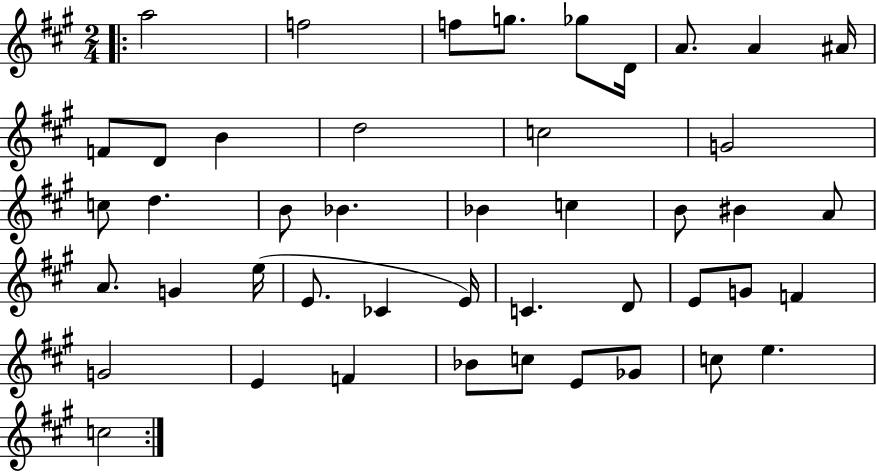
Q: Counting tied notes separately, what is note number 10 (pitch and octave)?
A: F4